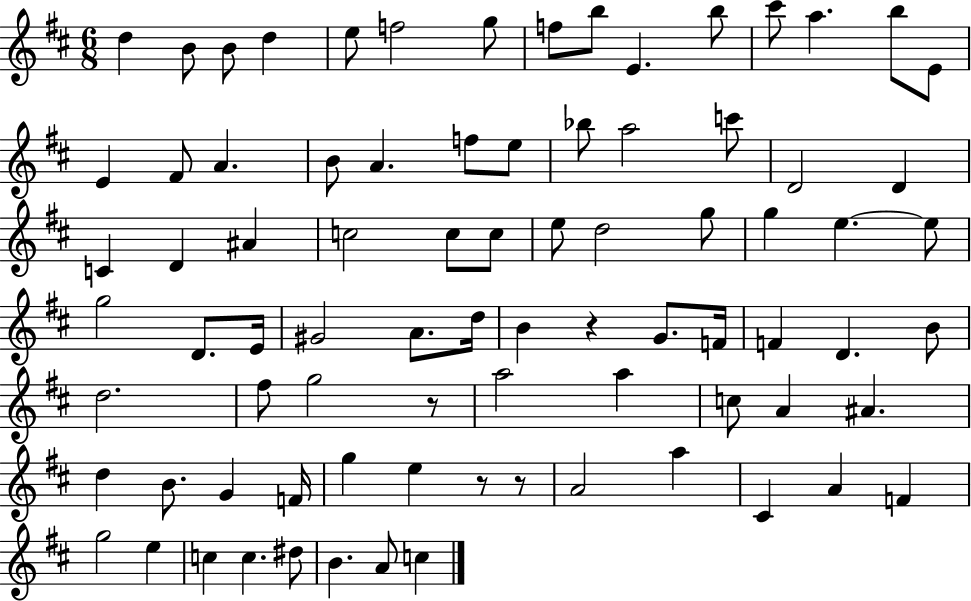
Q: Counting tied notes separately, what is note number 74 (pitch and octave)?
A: C5